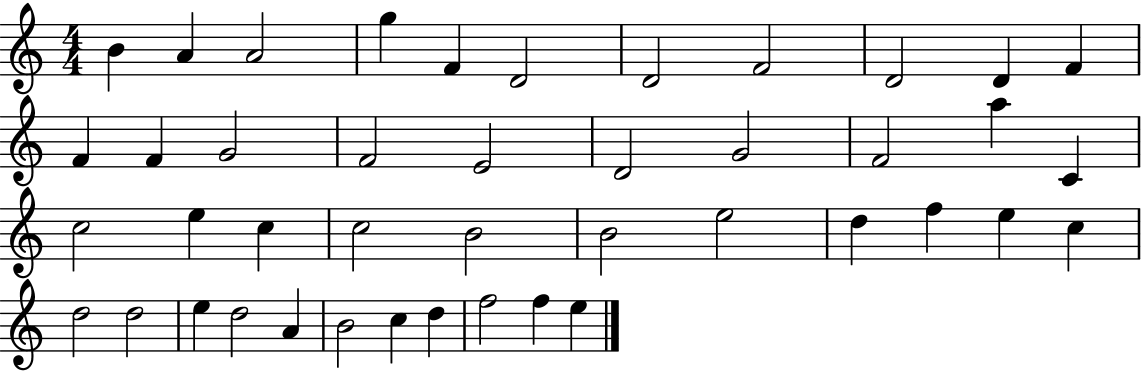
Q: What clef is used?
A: treble